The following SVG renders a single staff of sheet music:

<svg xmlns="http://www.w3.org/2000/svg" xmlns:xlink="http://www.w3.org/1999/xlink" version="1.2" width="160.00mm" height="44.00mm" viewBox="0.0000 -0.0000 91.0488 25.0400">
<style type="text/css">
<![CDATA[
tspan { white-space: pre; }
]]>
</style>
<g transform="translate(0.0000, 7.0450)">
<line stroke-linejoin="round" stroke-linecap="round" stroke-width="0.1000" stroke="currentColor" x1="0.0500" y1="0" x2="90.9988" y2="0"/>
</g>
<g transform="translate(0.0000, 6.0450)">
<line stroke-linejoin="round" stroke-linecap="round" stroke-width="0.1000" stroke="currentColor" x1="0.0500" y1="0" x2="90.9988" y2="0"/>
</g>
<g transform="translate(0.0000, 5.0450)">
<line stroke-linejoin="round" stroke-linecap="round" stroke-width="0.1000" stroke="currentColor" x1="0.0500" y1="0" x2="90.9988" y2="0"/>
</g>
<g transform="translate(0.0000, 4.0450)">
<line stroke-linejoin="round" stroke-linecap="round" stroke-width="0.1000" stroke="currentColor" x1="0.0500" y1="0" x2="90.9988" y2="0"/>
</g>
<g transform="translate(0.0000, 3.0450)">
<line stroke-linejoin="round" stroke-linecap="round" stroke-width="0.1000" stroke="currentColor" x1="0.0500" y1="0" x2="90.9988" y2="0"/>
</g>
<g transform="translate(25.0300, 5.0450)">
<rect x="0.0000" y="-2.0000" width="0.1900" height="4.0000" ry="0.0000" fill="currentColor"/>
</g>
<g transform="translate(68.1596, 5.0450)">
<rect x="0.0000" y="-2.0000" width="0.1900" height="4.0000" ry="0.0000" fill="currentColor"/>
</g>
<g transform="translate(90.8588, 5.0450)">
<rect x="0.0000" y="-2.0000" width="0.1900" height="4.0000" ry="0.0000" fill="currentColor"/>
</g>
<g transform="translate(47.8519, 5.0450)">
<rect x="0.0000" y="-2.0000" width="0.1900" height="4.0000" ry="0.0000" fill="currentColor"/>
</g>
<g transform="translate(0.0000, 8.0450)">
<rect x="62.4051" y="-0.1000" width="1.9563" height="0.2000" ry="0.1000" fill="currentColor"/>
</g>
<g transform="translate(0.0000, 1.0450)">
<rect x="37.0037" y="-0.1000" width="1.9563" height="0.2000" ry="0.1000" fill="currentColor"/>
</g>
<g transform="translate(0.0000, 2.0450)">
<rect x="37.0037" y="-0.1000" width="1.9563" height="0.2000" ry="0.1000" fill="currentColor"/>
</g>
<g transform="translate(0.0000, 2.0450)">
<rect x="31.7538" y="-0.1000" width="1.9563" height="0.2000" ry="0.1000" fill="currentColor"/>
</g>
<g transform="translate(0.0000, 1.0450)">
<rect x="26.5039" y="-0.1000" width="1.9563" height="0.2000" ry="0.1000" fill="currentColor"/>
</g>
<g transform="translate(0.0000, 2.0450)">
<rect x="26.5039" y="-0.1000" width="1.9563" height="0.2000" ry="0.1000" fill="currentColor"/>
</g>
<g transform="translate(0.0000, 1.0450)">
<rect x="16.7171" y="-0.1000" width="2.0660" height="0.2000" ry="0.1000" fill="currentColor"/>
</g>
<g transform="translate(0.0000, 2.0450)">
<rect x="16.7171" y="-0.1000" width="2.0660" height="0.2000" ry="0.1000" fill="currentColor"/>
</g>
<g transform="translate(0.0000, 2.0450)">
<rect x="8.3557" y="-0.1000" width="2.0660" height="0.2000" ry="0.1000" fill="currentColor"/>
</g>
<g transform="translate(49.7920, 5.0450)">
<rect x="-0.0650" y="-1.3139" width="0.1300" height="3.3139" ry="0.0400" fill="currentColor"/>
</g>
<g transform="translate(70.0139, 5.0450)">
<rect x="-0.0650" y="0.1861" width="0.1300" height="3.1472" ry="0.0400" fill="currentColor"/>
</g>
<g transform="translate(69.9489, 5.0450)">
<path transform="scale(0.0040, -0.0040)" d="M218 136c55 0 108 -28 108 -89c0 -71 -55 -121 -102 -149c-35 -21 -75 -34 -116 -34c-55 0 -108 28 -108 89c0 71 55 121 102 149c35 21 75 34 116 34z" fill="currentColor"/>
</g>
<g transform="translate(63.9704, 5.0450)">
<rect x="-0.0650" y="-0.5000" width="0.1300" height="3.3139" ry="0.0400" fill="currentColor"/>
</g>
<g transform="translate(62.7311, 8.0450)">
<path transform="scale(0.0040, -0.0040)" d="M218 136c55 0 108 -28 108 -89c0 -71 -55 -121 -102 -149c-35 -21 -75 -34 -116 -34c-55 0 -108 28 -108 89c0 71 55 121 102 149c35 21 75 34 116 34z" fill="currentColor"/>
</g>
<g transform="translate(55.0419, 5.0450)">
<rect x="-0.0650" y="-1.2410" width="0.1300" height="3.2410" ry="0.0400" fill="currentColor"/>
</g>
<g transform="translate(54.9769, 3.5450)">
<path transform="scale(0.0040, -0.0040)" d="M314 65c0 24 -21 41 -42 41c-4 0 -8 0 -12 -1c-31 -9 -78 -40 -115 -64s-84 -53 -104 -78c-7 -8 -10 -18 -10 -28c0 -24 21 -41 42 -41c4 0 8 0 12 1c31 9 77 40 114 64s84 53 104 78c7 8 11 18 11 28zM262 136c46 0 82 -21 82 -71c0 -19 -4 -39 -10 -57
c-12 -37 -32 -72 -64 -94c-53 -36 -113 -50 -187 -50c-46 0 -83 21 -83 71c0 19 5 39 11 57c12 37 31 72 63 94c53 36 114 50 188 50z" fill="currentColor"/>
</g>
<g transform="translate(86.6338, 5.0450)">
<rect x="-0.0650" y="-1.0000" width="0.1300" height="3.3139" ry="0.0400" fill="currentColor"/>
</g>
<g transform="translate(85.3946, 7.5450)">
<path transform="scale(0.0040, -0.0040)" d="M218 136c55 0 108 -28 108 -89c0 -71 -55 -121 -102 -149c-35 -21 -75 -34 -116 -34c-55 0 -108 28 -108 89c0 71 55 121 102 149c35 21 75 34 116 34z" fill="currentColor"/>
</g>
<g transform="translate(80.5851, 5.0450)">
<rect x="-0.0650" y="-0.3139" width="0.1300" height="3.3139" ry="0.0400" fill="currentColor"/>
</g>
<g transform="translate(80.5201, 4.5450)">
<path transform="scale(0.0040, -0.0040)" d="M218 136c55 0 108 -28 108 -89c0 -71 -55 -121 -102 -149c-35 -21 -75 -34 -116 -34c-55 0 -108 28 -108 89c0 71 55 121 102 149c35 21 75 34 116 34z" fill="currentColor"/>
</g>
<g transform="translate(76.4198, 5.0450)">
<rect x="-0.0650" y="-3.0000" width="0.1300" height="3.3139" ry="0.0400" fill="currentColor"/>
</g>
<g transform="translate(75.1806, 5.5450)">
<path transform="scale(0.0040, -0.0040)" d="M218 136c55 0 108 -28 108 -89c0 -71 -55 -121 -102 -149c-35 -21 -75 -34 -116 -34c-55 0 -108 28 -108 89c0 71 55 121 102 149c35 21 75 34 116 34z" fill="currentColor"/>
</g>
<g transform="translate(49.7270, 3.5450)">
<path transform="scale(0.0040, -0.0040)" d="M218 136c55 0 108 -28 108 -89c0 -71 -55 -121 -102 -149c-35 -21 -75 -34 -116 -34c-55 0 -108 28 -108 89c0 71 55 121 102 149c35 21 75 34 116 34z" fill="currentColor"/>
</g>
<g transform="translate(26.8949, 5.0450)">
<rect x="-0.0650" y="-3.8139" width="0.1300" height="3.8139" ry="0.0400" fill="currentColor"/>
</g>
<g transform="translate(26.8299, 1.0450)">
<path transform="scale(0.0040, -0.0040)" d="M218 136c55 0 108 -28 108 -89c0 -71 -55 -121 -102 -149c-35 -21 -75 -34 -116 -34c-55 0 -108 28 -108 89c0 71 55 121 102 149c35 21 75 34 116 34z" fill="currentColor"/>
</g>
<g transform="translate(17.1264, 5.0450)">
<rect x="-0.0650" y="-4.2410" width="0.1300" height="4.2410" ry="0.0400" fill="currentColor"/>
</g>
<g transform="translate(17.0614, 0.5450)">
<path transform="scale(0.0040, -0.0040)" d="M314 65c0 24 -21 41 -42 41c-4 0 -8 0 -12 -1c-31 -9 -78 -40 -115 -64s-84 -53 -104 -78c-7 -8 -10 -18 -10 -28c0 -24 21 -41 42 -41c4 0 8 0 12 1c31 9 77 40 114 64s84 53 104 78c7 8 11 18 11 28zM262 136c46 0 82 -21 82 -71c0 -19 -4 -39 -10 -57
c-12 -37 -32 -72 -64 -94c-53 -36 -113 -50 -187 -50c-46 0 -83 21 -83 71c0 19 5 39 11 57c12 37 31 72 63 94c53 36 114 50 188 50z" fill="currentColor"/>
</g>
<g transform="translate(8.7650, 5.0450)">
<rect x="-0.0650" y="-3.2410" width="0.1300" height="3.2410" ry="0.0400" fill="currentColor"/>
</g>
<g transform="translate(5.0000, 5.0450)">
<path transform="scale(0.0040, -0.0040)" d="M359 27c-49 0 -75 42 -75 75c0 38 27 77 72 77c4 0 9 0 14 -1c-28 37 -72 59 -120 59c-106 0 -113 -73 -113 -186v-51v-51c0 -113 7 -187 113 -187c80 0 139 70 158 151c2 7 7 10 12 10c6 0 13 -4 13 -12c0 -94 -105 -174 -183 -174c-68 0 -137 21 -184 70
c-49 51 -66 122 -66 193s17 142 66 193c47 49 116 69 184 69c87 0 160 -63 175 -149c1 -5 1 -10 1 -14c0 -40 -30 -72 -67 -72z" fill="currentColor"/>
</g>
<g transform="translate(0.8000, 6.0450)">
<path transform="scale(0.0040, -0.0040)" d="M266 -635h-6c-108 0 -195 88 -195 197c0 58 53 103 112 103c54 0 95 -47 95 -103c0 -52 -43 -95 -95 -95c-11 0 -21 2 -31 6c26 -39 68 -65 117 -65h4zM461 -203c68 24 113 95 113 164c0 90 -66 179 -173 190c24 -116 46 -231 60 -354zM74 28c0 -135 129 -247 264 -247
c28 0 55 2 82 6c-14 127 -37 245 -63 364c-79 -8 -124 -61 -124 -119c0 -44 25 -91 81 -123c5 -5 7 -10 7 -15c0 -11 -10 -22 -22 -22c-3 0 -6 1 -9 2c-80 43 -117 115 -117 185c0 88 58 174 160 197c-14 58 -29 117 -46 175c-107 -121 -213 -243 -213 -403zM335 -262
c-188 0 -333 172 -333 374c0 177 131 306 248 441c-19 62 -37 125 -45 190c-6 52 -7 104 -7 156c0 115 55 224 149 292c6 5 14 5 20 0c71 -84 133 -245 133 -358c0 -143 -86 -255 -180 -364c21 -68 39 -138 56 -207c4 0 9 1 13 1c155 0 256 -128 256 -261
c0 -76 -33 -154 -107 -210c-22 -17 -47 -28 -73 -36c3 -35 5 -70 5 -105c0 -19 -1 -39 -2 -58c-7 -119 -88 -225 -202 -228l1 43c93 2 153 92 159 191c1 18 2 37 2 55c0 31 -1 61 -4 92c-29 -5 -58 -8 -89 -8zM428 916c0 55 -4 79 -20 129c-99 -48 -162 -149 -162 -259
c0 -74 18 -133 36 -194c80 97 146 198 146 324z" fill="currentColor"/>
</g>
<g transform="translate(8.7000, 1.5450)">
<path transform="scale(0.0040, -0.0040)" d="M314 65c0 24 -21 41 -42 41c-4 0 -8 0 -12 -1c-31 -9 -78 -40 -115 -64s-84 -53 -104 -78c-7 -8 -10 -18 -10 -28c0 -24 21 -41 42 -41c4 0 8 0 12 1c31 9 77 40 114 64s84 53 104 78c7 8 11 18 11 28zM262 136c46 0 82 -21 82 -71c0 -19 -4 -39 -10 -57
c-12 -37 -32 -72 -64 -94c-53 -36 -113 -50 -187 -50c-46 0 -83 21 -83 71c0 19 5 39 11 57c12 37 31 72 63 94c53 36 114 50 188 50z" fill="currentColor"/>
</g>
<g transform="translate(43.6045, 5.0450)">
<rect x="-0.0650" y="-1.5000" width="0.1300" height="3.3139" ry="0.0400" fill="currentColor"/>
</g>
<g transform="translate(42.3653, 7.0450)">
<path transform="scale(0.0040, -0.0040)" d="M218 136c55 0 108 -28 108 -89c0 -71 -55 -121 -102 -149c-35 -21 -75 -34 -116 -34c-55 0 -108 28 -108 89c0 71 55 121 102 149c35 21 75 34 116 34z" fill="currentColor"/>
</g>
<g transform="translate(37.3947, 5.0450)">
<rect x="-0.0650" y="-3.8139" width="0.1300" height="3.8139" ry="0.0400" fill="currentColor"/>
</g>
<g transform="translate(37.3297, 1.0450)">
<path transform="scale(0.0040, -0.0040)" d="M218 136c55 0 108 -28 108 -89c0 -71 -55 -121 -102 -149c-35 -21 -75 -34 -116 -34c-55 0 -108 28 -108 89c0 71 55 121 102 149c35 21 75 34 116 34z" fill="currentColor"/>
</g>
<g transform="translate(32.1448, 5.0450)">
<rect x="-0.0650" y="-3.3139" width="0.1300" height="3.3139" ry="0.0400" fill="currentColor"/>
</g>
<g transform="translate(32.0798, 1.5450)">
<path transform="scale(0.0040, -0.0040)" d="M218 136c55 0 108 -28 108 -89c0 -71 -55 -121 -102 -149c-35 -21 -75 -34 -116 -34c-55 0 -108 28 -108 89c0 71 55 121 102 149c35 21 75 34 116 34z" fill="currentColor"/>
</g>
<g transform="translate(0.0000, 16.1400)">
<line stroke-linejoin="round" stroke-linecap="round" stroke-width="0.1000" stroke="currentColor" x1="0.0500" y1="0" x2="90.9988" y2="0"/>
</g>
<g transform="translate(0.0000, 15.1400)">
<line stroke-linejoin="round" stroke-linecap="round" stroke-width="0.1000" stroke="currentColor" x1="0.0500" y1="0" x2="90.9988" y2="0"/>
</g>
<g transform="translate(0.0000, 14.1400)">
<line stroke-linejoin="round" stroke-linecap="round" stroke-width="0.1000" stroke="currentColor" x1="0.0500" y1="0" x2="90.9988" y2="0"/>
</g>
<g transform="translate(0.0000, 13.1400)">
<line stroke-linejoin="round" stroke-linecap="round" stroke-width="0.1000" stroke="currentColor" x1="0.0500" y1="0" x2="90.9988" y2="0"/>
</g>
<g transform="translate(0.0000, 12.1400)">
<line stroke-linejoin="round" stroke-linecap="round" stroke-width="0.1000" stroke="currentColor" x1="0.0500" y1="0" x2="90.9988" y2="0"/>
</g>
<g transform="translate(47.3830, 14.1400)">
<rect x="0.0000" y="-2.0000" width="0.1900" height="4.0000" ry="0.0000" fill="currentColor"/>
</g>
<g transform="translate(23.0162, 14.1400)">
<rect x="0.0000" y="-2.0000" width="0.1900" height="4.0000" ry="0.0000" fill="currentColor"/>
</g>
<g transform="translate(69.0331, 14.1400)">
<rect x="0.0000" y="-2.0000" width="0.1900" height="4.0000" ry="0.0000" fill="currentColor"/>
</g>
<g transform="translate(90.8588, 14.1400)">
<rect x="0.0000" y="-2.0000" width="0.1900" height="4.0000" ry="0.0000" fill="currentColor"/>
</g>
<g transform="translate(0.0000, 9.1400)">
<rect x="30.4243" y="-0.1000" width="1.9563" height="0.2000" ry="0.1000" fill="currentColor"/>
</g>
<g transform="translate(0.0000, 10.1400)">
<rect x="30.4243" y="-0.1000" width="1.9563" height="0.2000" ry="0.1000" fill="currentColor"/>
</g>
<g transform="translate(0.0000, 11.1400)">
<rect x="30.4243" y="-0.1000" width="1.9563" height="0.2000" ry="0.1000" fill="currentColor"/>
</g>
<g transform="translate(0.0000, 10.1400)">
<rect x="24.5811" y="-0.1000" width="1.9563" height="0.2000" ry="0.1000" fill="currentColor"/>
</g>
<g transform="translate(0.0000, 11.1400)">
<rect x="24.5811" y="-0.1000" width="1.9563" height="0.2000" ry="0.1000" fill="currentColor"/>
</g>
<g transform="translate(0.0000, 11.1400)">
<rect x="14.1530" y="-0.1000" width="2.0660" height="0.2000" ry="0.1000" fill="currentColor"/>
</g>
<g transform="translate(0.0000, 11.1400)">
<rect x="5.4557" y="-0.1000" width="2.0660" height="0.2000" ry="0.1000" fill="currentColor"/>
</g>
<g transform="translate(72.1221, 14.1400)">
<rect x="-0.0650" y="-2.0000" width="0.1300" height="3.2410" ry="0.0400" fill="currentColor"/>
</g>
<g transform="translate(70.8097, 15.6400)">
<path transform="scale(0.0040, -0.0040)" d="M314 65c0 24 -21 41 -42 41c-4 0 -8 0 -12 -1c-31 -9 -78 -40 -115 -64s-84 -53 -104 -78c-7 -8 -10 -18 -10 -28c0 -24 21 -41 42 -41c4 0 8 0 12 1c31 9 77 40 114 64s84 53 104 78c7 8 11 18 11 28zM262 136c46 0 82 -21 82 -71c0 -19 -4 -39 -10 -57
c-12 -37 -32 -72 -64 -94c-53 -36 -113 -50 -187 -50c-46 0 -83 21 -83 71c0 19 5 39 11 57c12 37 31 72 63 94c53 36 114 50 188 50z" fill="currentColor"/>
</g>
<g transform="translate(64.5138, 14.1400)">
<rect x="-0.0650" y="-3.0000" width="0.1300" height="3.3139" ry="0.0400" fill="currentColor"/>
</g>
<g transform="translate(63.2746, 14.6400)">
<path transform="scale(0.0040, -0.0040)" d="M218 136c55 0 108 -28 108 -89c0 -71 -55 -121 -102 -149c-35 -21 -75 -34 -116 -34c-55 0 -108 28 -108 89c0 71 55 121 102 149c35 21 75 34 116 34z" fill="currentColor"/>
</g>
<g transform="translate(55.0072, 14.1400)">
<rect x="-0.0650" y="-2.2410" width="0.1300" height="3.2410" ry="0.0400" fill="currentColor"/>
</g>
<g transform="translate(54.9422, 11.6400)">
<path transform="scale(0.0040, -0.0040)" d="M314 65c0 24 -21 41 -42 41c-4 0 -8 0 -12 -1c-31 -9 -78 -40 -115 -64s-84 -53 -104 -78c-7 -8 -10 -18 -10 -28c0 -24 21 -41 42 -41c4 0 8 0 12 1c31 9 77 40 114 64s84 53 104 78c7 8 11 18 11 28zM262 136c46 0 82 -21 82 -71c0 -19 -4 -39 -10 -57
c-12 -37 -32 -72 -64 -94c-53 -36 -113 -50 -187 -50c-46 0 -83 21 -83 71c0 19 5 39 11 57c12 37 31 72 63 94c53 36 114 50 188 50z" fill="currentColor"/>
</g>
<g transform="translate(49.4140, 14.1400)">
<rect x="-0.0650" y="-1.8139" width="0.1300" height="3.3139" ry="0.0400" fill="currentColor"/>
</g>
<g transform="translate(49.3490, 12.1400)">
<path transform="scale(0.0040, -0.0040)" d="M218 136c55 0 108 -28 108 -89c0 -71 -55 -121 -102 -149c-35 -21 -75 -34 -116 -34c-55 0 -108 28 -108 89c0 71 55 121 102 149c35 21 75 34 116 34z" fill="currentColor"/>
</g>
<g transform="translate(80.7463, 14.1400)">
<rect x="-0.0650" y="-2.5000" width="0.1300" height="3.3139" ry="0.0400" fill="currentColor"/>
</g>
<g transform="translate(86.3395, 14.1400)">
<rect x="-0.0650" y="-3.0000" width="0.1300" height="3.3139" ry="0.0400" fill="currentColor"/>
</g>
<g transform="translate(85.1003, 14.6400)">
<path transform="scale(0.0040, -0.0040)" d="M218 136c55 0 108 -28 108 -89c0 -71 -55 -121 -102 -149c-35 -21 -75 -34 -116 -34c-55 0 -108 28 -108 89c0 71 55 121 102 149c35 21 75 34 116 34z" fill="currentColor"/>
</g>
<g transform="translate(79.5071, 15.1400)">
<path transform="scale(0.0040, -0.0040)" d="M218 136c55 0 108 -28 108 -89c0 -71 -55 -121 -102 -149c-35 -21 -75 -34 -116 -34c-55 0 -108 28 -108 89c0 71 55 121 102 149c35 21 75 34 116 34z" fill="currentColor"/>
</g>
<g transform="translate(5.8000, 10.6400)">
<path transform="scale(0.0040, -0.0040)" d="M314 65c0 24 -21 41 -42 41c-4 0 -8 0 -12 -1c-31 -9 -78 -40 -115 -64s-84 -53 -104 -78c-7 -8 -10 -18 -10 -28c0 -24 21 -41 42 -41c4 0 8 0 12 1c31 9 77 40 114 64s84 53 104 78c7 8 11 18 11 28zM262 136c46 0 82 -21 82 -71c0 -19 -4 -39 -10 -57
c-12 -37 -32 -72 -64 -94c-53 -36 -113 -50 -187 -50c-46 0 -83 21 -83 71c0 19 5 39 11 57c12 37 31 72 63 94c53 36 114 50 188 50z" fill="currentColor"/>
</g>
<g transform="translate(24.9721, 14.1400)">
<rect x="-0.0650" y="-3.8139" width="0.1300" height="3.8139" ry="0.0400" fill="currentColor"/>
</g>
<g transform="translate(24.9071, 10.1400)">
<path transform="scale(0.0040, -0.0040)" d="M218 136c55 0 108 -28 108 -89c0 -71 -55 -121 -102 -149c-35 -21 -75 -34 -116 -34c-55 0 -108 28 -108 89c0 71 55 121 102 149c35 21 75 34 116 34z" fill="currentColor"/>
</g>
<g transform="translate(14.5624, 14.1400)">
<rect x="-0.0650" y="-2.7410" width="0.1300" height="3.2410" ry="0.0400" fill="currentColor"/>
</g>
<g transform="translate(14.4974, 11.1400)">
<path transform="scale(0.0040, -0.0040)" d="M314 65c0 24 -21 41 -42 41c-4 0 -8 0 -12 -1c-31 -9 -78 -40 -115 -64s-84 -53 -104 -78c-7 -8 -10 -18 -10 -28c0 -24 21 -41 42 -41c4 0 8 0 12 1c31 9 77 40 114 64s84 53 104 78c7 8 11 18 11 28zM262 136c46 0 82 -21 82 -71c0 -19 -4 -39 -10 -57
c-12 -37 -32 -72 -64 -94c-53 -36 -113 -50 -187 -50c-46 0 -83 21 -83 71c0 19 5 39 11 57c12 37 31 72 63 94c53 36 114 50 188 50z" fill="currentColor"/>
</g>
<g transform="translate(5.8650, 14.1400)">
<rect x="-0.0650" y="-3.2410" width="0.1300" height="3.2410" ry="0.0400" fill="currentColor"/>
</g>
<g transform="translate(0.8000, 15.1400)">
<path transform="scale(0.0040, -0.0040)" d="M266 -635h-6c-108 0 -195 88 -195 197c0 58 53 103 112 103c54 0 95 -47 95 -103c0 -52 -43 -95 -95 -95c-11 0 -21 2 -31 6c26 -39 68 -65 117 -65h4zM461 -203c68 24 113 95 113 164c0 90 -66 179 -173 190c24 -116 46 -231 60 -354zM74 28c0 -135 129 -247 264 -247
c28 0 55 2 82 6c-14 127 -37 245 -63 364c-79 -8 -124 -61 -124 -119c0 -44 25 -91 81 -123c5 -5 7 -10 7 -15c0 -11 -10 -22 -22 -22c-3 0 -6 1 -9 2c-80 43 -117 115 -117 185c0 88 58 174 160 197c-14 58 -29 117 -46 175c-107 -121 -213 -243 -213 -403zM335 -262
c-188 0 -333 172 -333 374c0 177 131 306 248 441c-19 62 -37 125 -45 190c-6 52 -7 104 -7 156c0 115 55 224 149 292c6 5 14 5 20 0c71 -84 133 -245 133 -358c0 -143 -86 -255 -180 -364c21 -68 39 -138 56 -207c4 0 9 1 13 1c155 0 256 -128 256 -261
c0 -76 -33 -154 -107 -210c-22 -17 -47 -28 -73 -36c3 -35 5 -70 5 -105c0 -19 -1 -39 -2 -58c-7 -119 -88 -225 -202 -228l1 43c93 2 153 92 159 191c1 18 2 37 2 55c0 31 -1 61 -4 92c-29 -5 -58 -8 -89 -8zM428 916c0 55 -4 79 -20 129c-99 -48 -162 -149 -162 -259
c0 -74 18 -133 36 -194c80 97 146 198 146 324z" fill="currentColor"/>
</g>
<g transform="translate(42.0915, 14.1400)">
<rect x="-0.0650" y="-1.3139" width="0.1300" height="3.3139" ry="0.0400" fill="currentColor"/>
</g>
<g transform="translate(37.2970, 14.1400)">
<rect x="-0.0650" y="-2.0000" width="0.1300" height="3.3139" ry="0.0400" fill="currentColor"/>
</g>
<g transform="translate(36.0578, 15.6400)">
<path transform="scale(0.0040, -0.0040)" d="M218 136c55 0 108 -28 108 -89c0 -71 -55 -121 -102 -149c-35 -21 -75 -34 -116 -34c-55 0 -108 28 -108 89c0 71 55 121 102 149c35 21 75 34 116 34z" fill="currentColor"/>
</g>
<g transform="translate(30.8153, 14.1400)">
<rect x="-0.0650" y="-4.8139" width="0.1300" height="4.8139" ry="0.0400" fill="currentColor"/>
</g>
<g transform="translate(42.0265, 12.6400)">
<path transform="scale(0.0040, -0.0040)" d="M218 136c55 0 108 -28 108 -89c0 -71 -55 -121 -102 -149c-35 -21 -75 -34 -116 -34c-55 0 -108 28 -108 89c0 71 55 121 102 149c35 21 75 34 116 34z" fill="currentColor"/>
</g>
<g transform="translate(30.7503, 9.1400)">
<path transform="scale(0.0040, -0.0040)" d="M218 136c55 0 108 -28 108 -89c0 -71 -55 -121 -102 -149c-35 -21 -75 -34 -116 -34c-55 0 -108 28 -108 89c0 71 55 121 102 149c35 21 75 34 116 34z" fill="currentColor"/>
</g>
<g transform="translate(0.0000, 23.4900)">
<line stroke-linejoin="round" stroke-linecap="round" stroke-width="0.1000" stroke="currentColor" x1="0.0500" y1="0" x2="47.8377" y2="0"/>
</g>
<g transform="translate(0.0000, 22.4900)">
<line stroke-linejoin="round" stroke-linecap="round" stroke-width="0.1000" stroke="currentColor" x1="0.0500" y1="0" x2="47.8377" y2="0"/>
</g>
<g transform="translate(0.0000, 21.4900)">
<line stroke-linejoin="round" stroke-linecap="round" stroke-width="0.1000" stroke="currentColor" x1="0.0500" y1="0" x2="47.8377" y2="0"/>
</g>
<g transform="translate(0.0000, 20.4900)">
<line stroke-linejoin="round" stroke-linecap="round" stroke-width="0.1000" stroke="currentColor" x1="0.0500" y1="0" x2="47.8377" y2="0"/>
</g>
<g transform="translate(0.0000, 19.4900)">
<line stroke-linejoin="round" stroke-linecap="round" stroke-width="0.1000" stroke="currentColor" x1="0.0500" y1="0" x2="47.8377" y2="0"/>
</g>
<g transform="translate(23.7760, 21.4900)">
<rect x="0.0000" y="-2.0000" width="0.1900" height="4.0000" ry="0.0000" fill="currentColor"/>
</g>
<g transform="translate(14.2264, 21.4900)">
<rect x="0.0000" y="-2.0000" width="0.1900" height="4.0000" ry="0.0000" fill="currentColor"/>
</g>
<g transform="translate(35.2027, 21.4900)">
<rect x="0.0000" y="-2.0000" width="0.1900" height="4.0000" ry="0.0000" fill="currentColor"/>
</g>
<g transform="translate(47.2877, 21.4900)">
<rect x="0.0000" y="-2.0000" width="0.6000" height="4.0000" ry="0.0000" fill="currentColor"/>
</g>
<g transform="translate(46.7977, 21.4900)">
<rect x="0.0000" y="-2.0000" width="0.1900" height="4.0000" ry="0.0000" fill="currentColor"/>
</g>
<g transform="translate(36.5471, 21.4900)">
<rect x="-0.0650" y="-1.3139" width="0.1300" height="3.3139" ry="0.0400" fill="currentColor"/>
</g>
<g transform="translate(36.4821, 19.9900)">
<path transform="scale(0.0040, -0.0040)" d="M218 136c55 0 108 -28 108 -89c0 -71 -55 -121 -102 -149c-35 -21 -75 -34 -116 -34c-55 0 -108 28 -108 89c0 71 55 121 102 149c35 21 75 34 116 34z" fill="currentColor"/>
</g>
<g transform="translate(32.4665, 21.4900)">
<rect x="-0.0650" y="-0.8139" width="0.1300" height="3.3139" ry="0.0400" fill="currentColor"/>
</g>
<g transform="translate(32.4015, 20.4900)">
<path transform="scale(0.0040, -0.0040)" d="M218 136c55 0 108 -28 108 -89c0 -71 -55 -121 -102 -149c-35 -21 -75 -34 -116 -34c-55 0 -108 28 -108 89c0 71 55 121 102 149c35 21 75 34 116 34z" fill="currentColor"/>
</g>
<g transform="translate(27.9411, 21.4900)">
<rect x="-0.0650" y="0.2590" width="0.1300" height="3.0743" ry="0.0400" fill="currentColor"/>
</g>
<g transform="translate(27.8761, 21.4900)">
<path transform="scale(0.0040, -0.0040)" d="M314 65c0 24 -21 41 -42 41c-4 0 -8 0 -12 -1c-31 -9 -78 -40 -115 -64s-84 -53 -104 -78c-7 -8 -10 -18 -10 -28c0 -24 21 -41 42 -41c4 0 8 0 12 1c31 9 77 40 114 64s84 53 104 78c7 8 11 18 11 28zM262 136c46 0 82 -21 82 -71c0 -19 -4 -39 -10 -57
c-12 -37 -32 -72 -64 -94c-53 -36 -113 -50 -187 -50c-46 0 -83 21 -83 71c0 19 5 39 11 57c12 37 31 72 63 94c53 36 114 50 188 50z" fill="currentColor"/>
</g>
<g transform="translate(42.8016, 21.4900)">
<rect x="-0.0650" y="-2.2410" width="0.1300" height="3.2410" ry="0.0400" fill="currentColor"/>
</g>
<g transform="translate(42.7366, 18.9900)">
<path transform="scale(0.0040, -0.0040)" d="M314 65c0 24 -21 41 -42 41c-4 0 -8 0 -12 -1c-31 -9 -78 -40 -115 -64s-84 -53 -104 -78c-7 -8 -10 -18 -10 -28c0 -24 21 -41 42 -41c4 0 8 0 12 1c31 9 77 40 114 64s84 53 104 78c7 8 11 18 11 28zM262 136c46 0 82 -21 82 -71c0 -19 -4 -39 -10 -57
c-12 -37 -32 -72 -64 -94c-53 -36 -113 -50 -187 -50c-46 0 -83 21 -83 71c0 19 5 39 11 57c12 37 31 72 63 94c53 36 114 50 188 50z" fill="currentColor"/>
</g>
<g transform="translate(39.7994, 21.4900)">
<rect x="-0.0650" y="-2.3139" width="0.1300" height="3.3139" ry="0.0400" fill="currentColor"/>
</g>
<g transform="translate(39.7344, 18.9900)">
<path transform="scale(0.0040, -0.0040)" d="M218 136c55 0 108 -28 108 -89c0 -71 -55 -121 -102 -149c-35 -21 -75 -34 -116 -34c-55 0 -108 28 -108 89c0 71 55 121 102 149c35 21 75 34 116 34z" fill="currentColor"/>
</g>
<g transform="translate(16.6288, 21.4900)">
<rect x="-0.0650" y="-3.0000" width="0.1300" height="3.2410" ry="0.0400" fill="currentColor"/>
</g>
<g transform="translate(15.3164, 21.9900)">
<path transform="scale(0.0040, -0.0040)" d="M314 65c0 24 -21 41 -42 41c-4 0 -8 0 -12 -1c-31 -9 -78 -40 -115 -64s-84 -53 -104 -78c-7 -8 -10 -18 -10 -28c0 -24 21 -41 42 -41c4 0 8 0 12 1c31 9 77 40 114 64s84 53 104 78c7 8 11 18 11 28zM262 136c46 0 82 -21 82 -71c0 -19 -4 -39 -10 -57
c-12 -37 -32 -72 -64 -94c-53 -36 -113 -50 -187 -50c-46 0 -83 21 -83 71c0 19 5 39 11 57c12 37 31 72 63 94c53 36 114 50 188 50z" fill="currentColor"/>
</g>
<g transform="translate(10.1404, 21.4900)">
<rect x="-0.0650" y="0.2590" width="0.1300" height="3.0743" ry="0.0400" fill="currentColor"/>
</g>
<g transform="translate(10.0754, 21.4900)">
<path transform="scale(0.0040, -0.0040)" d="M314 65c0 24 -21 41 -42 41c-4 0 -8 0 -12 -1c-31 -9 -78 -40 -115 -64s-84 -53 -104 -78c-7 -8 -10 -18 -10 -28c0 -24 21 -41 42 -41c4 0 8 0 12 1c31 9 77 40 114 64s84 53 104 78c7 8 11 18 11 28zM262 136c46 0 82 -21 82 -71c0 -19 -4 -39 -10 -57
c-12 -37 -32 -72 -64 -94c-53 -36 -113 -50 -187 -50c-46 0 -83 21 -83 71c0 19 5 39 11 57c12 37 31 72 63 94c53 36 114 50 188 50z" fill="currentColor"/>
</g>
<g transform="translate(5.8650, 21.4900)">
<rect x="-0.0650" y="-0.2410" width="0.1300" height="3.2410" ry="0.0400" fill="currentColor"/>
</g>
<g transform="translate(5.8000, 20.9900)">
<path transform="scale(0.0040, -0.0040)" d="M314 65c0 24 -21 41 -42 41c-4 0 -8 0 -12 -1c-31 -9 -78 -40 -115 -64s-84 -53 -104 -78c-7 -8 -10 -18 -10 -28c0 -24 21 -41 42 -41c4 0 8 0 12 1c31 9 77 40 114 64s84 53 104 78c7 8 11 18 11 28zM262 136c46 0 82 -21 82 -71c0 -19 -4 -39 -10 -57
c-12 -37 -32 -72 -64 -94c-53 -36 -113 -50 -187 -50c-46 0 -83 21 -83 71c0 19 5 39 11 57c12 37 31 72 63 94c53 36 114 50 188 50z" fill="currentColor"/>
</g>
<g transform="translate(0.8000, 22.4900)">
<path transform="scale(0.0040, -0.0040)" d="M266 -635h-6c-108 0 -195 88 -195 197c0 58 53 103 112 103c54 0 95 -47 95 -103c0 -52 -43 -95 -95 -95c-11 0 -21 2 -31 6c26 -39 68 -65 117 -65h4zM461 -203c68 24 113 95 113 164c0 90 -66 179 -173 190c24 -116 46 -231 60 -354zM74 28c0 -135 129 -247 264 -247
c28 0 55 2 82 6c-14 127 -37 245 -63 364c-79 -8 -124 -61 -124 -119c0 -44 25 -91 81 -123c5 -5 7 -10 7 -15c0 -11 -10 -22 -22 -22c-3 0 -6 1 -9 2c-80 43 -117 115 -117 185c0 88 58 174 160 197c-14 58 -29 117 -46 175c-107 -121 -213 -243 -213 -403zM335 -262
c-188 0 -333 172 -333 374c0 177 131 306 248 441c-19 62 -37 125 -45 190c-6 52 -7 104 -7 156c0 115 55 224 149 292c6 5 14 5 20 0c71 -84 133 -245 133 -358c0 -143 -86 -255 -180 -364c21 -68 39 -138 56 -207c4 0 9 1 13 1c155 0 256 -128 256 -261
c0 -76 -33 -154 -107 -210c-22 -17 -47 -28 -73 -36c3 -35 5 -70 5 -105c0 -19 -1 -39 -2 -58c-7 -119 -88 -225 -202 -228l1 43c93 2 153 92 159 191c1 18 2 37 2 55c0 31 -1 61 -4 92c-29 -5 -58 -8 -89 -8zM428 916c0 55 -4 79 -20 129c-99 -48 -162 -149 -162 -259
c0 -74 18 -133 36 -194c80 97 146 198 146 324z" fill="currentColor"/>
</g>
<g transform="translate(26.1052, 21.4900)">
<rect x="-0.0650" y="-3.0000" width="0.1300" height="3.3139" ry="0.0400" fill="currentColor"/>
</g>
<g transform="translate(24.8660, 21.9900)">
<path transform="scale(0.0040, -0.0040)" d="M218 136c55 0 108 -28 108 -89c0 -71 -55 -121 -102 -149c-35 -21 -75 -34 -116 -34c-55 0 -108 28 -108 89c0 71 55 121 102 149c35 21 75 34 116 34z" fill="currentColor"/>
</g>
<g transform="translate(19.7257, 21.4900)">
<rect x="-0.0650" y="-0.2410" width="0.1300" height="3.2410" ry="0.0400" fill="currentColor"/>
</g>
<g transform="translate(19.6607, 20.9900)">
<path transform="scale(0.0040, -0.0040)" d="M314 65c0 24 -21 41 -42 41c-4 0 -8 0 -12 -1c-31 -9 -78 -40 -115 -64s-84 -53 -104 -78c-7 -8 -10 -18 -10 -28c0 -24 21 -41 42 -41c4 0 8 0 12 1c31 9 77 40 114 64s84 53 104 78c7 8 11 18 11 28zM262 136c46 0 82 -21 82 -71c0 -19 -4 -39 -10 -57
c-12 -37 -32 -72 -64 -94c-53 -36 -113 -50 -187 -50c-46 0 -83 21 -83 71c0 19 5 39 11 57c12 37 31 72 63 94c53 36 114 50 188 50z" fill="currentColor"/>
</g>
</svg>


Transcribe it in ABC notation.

X:1
T:
M:C
L:1/8
K:C
b4 d'4 | c'2 b2 c'2 E2 | e2 e4 C2 | B2 A2 c2 D2 |
b4 a4 | c'2 e'2 F2 e2 | f2 g4 A2 | F4 G2 A2 |
c4 B4 | A4 c4 | A2 B4 d2 | e2 g2 g4 |]